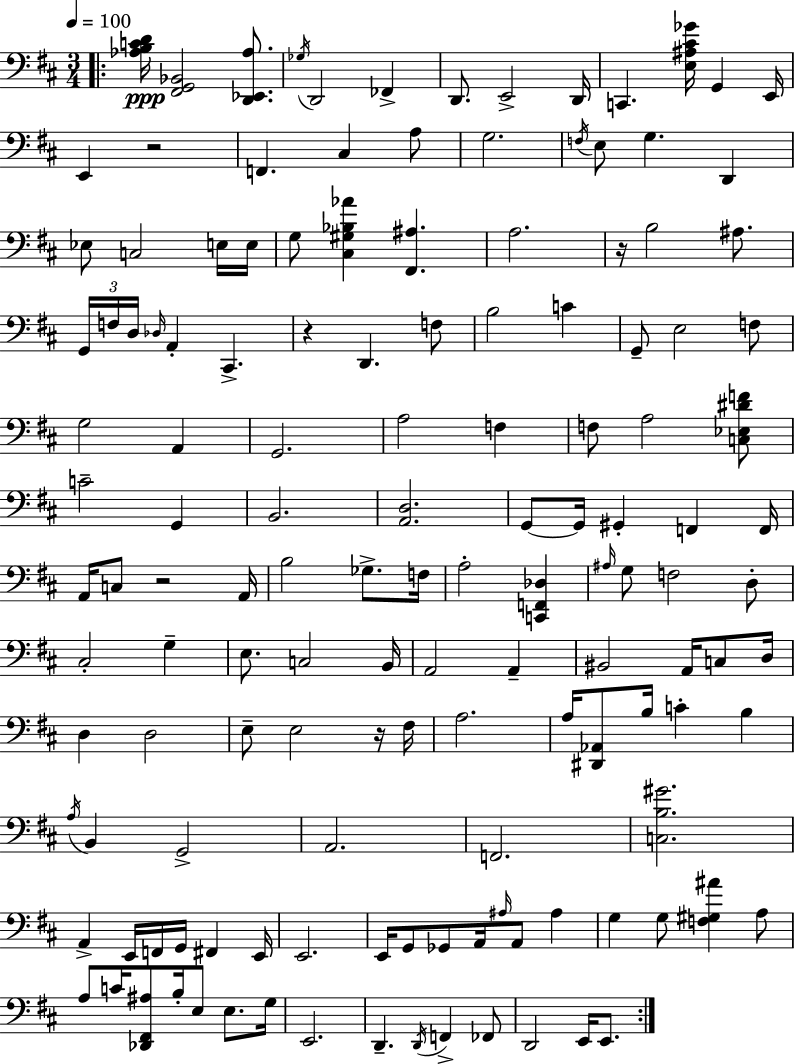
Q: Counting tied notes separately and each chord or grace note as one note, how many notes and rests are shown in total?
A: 140